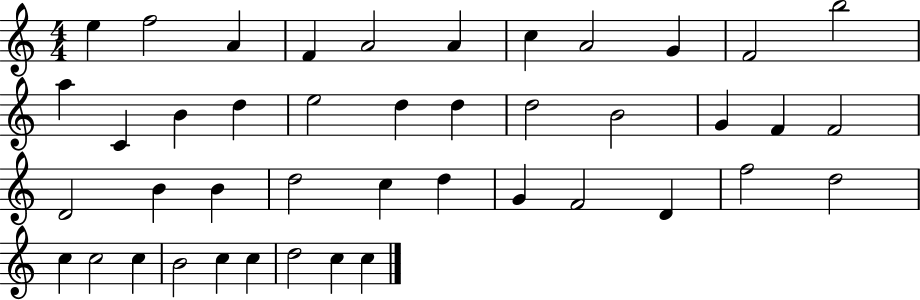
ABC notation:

X:1
T:
M:4/4
L:1/8
K:C
e2 f4 A2 | F2 A4 A2 | c2 A4 G2 | F4 b4 |
a2 C2 B2 d2 | e4 d2 d2 | d4 B4 | G2 F2 F4 |
D4 B2 B2 | d4 c2 d2 | G2 F4 D2 | f4 d4 |
c2 c4 c2 | B4 c2 c2 | d4 c2 c2 |]